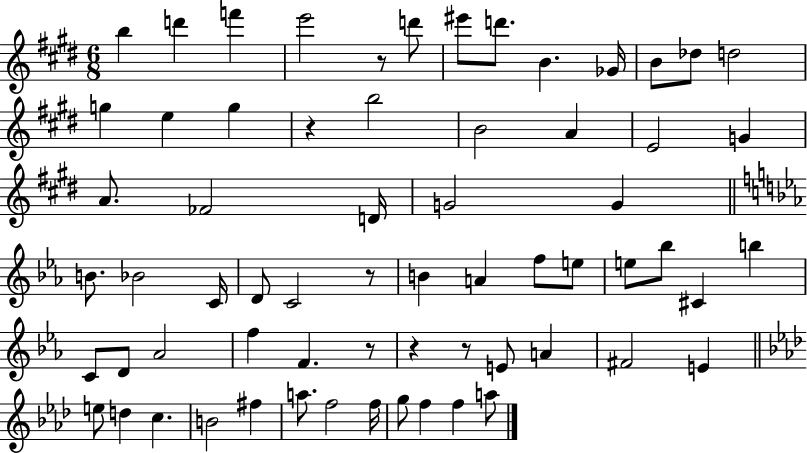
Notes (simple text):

B5/q D6/q F6/q E6/h R/e D6/e E#6/e D6/e. B4/q. Gb4/s B4/e Db5/e D5/h G5/q E5/q G5/q R/q B5/h B4/h A4/q E4/h G4/q A4/e. Fb4/h D4/s G4/h G4/q B4/e. Bb4/h C4/s D4/e C4/h R/e B4/q A4/q F5/e E5/e E5/e Bb5/e C#4/q B5/q C4/e D4/e Ab4/h F5/q F4/q. R/e R/q R/e E4/e A4/q F#4/h E4/q E5/e D5/q C5/q. B4/h F#5/q A5/e. F5/h F5/s G5/e F5/q F5/q A5/e